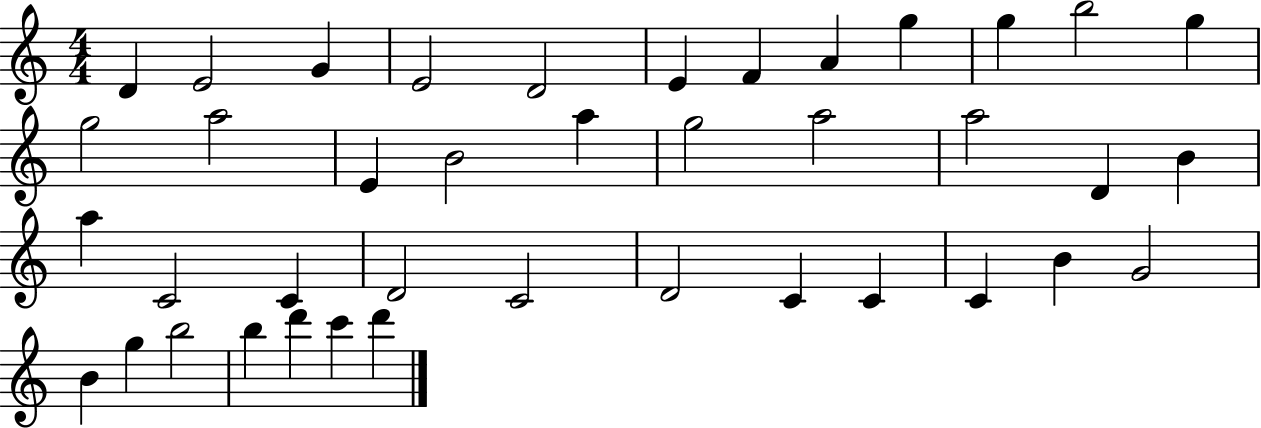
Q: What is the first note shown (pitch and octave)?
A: D4